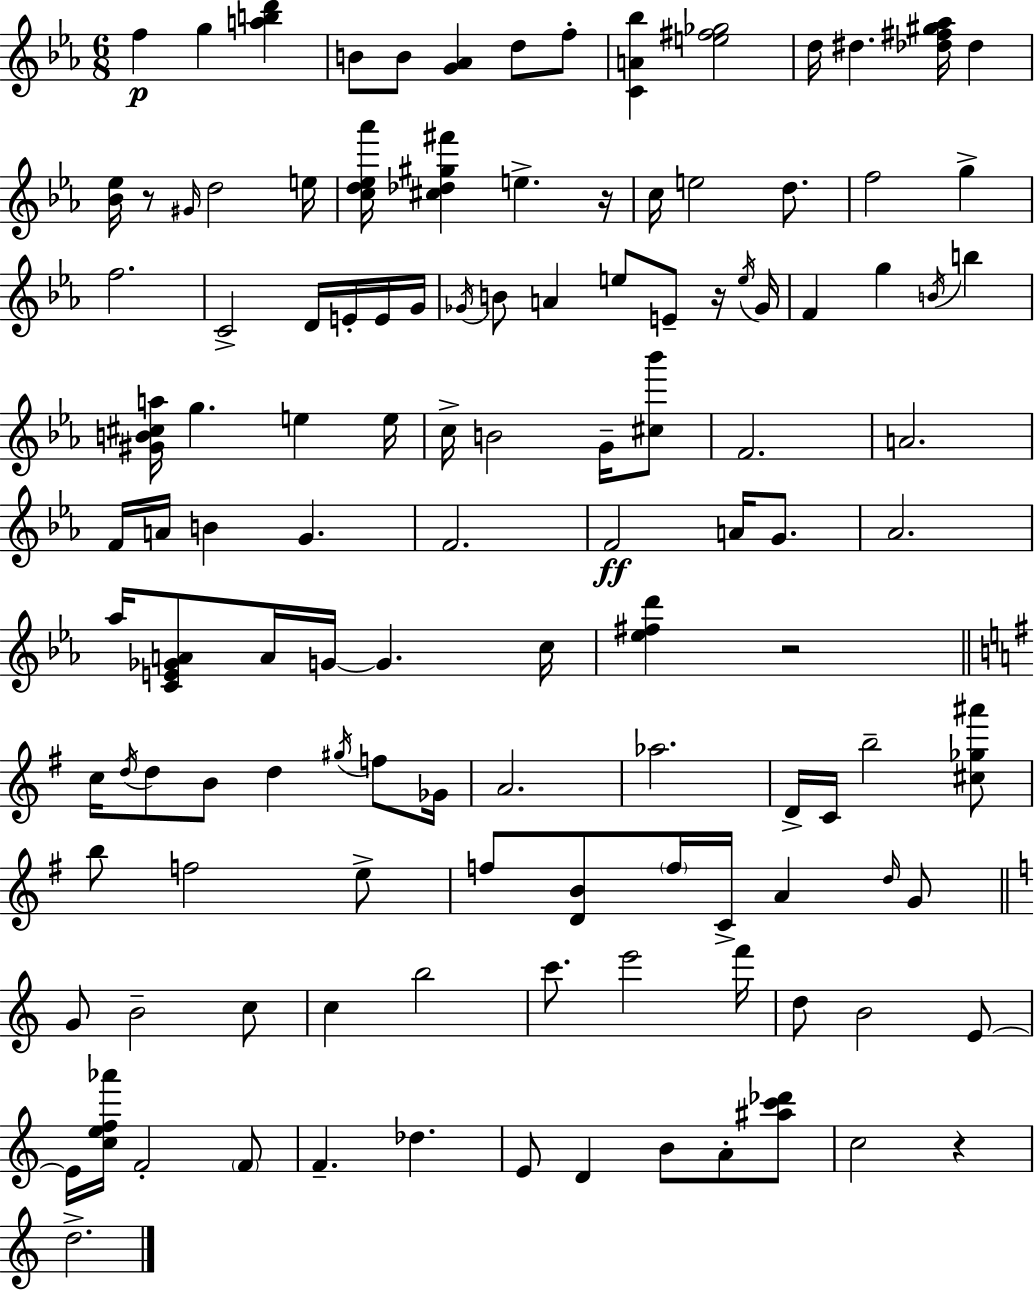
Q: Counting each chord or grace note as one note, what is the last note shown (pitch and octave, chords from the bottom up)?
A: D5